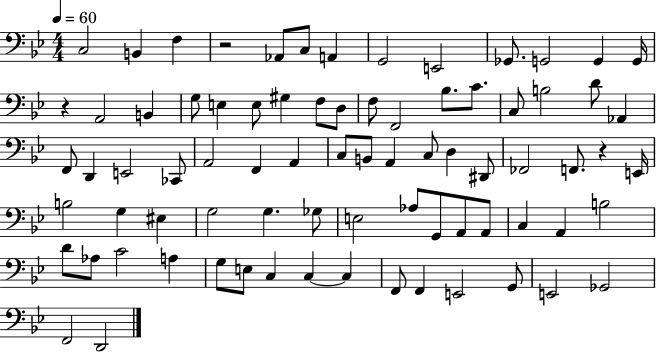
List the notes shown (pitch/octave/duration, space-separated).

C3/h B2/q F3/q R/h Ab2/e C3/e A2/q G2/h E2/h Gb2/e. G2/h G2/q G2/s R/q A2/h B2/q G3/e E3/q E3/e G#3/q F3/e D3/e F3/e F2/h Bb3/e. C4/e. C3/e B3/h D4/e Ab2/q F2/e D2/q E2/h Cb2/e A2/h F2/q A2/q C3/e B2/e A2/q C3/e D3/q D#2/e Fb2/h F2/e. R/q E2/s B3/h G3/q E#3/q G3/h G3/q. Gb3/e E3/h Ab3/e G2/e A2/e A2/e C3/q A2/q B3/h D4/e Ab3/e C4/h A3/q G3/e E3/e C3/q C3/q C3/q F2/e F2/q E2/h G2/e E2/h Gb2/h F2/h D2/h